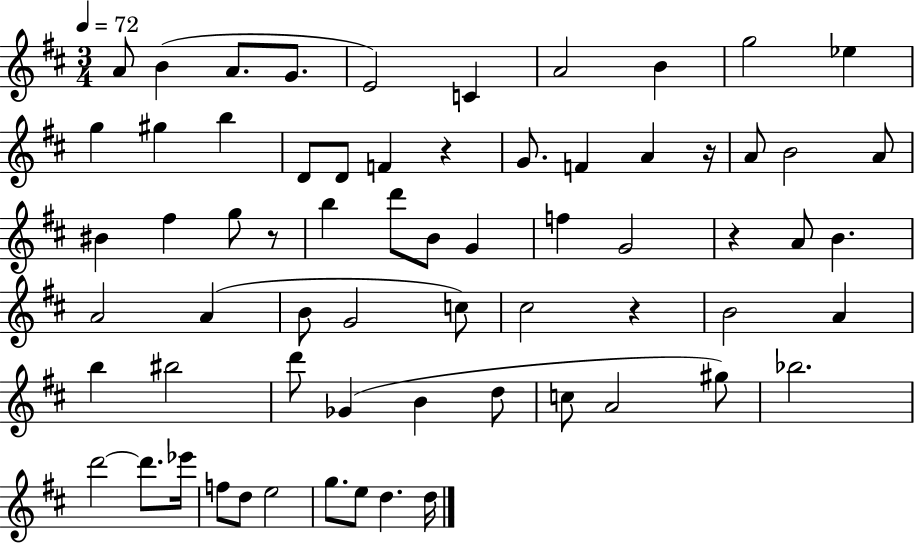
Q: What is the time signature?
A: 3/4